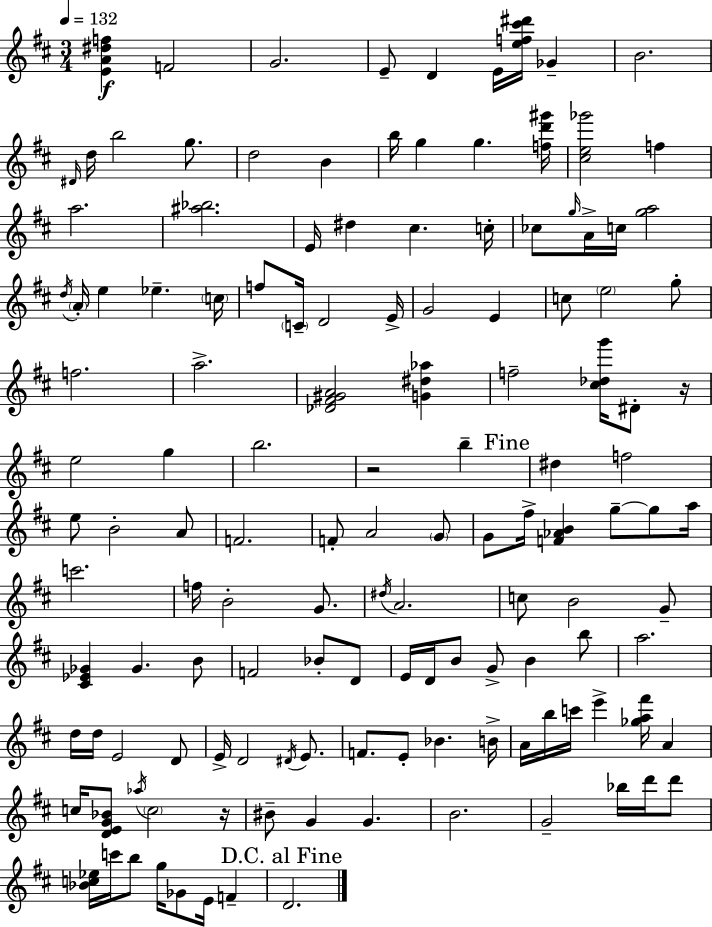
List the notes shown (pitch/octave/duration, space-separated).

[E4,A4,D#5,F5]/q F4/h G4/h. E4/e D4/q E4/s [E5,F5,C#6,D#6]/s Gb4/q B4/h. {D#4/s} D5/s B5/h G5/e. D5/h B4/q B5/s G5/q G5/q. [F5,D6,G#6]/s [C#5,E5,Gb6]/h F5/q A5/h. [A#5,Bb5]/h. E4/s D#5/q C#5/q. C5/s Cb5/e {G5/s} A4/s C5/s [G5,A5]/h {D5/s} A4/s E5/q Eb5/q. C5/s F5/e C4/s D4/h E4/s G4/h E4/q C5/e E5/h G5/e F5/h. A5/h. [Db4,F#4,G#4,A4]/h [G4,D#5,Ab5]/q F5/h [C#5,Db5,G6]/s D#4/e R/s E5/h G5/q B5/h. R/h B5/q D#5/q F5/h E5/e B4/h A4/e F4/h. F4/e A4/h G4/e G4/e F#5/s [F4,Ab4,B4]/q G5/e G5/e A5/s C6/h. F5/s B4/h G4/e. {D#5/s} A4/h. C5/e B4/h G4/e [C#4,Eb4,Gb4]/q Gb4/q. B4/e F4/h Bb4/e D4/e E4/s D4/s B4/e G4/e B4/q B5/e A5/h. D5/s D5/s E4/h D4/e E4/s D4/h {D#4/s} E4/e. F4/e. E4/e Bb4/q. B4/s A4/s B5/s C6/s E6/q [Gb5,A5,F#6]/s A4/q C5/s [D4,E4,G4,Bb4]/e {Ab5/s} C5/h R/s B#4/e G4/q G4/q. B4/h. G4/h Bb5/s D6/s D6/e [Bb4,C5,Eb5]/s C6/s B5/e G5/s Gb4/e E4/s F4/q D4/h.